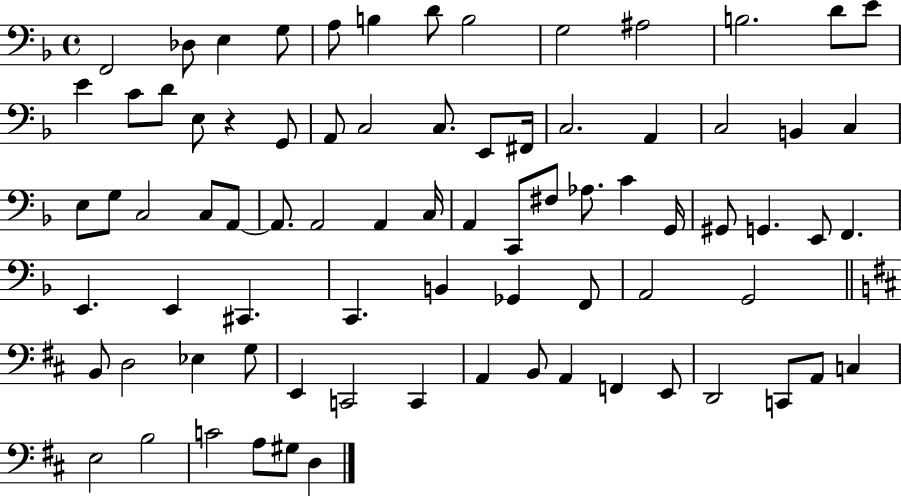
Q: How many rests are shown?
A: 1